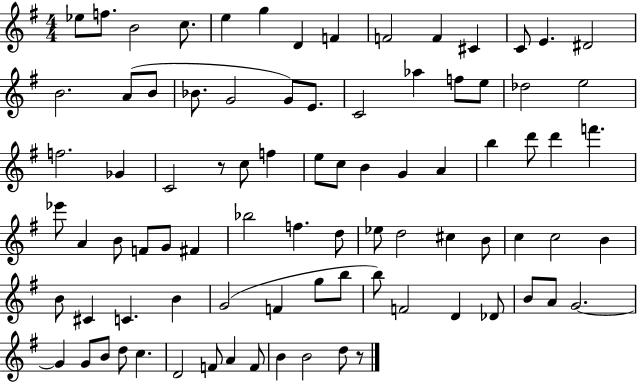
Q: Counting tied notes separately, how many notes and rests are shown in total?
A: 86